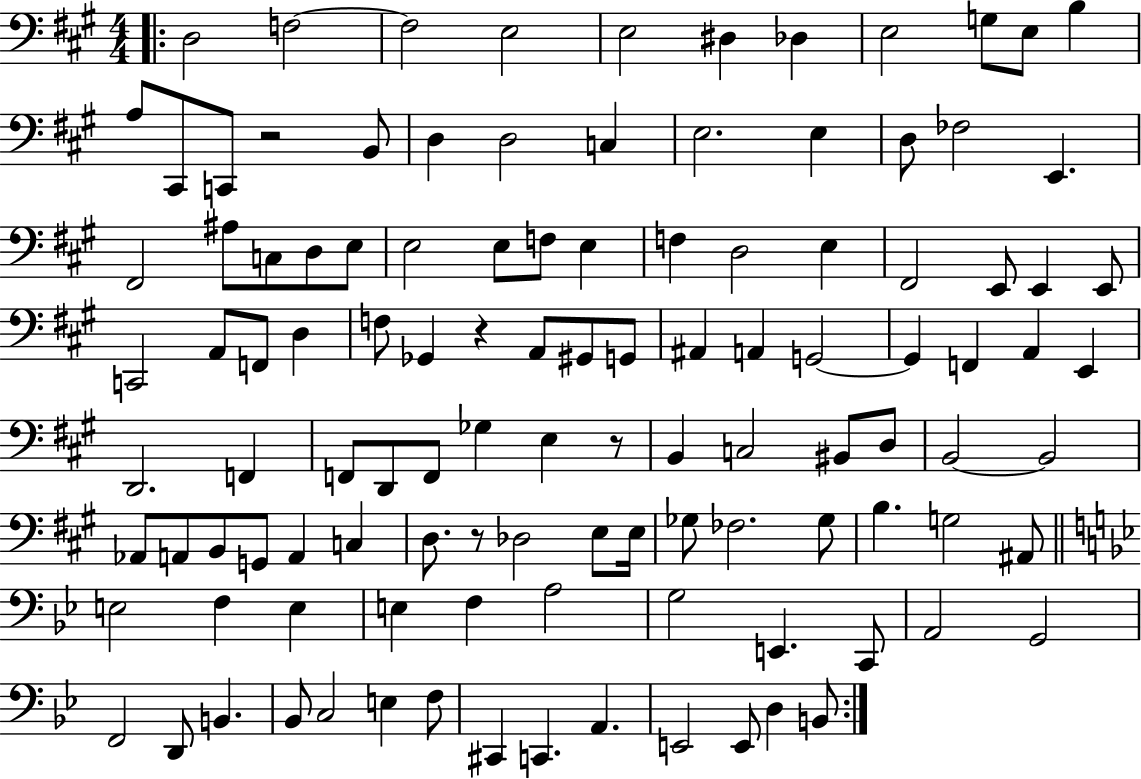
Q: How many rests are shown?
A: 4